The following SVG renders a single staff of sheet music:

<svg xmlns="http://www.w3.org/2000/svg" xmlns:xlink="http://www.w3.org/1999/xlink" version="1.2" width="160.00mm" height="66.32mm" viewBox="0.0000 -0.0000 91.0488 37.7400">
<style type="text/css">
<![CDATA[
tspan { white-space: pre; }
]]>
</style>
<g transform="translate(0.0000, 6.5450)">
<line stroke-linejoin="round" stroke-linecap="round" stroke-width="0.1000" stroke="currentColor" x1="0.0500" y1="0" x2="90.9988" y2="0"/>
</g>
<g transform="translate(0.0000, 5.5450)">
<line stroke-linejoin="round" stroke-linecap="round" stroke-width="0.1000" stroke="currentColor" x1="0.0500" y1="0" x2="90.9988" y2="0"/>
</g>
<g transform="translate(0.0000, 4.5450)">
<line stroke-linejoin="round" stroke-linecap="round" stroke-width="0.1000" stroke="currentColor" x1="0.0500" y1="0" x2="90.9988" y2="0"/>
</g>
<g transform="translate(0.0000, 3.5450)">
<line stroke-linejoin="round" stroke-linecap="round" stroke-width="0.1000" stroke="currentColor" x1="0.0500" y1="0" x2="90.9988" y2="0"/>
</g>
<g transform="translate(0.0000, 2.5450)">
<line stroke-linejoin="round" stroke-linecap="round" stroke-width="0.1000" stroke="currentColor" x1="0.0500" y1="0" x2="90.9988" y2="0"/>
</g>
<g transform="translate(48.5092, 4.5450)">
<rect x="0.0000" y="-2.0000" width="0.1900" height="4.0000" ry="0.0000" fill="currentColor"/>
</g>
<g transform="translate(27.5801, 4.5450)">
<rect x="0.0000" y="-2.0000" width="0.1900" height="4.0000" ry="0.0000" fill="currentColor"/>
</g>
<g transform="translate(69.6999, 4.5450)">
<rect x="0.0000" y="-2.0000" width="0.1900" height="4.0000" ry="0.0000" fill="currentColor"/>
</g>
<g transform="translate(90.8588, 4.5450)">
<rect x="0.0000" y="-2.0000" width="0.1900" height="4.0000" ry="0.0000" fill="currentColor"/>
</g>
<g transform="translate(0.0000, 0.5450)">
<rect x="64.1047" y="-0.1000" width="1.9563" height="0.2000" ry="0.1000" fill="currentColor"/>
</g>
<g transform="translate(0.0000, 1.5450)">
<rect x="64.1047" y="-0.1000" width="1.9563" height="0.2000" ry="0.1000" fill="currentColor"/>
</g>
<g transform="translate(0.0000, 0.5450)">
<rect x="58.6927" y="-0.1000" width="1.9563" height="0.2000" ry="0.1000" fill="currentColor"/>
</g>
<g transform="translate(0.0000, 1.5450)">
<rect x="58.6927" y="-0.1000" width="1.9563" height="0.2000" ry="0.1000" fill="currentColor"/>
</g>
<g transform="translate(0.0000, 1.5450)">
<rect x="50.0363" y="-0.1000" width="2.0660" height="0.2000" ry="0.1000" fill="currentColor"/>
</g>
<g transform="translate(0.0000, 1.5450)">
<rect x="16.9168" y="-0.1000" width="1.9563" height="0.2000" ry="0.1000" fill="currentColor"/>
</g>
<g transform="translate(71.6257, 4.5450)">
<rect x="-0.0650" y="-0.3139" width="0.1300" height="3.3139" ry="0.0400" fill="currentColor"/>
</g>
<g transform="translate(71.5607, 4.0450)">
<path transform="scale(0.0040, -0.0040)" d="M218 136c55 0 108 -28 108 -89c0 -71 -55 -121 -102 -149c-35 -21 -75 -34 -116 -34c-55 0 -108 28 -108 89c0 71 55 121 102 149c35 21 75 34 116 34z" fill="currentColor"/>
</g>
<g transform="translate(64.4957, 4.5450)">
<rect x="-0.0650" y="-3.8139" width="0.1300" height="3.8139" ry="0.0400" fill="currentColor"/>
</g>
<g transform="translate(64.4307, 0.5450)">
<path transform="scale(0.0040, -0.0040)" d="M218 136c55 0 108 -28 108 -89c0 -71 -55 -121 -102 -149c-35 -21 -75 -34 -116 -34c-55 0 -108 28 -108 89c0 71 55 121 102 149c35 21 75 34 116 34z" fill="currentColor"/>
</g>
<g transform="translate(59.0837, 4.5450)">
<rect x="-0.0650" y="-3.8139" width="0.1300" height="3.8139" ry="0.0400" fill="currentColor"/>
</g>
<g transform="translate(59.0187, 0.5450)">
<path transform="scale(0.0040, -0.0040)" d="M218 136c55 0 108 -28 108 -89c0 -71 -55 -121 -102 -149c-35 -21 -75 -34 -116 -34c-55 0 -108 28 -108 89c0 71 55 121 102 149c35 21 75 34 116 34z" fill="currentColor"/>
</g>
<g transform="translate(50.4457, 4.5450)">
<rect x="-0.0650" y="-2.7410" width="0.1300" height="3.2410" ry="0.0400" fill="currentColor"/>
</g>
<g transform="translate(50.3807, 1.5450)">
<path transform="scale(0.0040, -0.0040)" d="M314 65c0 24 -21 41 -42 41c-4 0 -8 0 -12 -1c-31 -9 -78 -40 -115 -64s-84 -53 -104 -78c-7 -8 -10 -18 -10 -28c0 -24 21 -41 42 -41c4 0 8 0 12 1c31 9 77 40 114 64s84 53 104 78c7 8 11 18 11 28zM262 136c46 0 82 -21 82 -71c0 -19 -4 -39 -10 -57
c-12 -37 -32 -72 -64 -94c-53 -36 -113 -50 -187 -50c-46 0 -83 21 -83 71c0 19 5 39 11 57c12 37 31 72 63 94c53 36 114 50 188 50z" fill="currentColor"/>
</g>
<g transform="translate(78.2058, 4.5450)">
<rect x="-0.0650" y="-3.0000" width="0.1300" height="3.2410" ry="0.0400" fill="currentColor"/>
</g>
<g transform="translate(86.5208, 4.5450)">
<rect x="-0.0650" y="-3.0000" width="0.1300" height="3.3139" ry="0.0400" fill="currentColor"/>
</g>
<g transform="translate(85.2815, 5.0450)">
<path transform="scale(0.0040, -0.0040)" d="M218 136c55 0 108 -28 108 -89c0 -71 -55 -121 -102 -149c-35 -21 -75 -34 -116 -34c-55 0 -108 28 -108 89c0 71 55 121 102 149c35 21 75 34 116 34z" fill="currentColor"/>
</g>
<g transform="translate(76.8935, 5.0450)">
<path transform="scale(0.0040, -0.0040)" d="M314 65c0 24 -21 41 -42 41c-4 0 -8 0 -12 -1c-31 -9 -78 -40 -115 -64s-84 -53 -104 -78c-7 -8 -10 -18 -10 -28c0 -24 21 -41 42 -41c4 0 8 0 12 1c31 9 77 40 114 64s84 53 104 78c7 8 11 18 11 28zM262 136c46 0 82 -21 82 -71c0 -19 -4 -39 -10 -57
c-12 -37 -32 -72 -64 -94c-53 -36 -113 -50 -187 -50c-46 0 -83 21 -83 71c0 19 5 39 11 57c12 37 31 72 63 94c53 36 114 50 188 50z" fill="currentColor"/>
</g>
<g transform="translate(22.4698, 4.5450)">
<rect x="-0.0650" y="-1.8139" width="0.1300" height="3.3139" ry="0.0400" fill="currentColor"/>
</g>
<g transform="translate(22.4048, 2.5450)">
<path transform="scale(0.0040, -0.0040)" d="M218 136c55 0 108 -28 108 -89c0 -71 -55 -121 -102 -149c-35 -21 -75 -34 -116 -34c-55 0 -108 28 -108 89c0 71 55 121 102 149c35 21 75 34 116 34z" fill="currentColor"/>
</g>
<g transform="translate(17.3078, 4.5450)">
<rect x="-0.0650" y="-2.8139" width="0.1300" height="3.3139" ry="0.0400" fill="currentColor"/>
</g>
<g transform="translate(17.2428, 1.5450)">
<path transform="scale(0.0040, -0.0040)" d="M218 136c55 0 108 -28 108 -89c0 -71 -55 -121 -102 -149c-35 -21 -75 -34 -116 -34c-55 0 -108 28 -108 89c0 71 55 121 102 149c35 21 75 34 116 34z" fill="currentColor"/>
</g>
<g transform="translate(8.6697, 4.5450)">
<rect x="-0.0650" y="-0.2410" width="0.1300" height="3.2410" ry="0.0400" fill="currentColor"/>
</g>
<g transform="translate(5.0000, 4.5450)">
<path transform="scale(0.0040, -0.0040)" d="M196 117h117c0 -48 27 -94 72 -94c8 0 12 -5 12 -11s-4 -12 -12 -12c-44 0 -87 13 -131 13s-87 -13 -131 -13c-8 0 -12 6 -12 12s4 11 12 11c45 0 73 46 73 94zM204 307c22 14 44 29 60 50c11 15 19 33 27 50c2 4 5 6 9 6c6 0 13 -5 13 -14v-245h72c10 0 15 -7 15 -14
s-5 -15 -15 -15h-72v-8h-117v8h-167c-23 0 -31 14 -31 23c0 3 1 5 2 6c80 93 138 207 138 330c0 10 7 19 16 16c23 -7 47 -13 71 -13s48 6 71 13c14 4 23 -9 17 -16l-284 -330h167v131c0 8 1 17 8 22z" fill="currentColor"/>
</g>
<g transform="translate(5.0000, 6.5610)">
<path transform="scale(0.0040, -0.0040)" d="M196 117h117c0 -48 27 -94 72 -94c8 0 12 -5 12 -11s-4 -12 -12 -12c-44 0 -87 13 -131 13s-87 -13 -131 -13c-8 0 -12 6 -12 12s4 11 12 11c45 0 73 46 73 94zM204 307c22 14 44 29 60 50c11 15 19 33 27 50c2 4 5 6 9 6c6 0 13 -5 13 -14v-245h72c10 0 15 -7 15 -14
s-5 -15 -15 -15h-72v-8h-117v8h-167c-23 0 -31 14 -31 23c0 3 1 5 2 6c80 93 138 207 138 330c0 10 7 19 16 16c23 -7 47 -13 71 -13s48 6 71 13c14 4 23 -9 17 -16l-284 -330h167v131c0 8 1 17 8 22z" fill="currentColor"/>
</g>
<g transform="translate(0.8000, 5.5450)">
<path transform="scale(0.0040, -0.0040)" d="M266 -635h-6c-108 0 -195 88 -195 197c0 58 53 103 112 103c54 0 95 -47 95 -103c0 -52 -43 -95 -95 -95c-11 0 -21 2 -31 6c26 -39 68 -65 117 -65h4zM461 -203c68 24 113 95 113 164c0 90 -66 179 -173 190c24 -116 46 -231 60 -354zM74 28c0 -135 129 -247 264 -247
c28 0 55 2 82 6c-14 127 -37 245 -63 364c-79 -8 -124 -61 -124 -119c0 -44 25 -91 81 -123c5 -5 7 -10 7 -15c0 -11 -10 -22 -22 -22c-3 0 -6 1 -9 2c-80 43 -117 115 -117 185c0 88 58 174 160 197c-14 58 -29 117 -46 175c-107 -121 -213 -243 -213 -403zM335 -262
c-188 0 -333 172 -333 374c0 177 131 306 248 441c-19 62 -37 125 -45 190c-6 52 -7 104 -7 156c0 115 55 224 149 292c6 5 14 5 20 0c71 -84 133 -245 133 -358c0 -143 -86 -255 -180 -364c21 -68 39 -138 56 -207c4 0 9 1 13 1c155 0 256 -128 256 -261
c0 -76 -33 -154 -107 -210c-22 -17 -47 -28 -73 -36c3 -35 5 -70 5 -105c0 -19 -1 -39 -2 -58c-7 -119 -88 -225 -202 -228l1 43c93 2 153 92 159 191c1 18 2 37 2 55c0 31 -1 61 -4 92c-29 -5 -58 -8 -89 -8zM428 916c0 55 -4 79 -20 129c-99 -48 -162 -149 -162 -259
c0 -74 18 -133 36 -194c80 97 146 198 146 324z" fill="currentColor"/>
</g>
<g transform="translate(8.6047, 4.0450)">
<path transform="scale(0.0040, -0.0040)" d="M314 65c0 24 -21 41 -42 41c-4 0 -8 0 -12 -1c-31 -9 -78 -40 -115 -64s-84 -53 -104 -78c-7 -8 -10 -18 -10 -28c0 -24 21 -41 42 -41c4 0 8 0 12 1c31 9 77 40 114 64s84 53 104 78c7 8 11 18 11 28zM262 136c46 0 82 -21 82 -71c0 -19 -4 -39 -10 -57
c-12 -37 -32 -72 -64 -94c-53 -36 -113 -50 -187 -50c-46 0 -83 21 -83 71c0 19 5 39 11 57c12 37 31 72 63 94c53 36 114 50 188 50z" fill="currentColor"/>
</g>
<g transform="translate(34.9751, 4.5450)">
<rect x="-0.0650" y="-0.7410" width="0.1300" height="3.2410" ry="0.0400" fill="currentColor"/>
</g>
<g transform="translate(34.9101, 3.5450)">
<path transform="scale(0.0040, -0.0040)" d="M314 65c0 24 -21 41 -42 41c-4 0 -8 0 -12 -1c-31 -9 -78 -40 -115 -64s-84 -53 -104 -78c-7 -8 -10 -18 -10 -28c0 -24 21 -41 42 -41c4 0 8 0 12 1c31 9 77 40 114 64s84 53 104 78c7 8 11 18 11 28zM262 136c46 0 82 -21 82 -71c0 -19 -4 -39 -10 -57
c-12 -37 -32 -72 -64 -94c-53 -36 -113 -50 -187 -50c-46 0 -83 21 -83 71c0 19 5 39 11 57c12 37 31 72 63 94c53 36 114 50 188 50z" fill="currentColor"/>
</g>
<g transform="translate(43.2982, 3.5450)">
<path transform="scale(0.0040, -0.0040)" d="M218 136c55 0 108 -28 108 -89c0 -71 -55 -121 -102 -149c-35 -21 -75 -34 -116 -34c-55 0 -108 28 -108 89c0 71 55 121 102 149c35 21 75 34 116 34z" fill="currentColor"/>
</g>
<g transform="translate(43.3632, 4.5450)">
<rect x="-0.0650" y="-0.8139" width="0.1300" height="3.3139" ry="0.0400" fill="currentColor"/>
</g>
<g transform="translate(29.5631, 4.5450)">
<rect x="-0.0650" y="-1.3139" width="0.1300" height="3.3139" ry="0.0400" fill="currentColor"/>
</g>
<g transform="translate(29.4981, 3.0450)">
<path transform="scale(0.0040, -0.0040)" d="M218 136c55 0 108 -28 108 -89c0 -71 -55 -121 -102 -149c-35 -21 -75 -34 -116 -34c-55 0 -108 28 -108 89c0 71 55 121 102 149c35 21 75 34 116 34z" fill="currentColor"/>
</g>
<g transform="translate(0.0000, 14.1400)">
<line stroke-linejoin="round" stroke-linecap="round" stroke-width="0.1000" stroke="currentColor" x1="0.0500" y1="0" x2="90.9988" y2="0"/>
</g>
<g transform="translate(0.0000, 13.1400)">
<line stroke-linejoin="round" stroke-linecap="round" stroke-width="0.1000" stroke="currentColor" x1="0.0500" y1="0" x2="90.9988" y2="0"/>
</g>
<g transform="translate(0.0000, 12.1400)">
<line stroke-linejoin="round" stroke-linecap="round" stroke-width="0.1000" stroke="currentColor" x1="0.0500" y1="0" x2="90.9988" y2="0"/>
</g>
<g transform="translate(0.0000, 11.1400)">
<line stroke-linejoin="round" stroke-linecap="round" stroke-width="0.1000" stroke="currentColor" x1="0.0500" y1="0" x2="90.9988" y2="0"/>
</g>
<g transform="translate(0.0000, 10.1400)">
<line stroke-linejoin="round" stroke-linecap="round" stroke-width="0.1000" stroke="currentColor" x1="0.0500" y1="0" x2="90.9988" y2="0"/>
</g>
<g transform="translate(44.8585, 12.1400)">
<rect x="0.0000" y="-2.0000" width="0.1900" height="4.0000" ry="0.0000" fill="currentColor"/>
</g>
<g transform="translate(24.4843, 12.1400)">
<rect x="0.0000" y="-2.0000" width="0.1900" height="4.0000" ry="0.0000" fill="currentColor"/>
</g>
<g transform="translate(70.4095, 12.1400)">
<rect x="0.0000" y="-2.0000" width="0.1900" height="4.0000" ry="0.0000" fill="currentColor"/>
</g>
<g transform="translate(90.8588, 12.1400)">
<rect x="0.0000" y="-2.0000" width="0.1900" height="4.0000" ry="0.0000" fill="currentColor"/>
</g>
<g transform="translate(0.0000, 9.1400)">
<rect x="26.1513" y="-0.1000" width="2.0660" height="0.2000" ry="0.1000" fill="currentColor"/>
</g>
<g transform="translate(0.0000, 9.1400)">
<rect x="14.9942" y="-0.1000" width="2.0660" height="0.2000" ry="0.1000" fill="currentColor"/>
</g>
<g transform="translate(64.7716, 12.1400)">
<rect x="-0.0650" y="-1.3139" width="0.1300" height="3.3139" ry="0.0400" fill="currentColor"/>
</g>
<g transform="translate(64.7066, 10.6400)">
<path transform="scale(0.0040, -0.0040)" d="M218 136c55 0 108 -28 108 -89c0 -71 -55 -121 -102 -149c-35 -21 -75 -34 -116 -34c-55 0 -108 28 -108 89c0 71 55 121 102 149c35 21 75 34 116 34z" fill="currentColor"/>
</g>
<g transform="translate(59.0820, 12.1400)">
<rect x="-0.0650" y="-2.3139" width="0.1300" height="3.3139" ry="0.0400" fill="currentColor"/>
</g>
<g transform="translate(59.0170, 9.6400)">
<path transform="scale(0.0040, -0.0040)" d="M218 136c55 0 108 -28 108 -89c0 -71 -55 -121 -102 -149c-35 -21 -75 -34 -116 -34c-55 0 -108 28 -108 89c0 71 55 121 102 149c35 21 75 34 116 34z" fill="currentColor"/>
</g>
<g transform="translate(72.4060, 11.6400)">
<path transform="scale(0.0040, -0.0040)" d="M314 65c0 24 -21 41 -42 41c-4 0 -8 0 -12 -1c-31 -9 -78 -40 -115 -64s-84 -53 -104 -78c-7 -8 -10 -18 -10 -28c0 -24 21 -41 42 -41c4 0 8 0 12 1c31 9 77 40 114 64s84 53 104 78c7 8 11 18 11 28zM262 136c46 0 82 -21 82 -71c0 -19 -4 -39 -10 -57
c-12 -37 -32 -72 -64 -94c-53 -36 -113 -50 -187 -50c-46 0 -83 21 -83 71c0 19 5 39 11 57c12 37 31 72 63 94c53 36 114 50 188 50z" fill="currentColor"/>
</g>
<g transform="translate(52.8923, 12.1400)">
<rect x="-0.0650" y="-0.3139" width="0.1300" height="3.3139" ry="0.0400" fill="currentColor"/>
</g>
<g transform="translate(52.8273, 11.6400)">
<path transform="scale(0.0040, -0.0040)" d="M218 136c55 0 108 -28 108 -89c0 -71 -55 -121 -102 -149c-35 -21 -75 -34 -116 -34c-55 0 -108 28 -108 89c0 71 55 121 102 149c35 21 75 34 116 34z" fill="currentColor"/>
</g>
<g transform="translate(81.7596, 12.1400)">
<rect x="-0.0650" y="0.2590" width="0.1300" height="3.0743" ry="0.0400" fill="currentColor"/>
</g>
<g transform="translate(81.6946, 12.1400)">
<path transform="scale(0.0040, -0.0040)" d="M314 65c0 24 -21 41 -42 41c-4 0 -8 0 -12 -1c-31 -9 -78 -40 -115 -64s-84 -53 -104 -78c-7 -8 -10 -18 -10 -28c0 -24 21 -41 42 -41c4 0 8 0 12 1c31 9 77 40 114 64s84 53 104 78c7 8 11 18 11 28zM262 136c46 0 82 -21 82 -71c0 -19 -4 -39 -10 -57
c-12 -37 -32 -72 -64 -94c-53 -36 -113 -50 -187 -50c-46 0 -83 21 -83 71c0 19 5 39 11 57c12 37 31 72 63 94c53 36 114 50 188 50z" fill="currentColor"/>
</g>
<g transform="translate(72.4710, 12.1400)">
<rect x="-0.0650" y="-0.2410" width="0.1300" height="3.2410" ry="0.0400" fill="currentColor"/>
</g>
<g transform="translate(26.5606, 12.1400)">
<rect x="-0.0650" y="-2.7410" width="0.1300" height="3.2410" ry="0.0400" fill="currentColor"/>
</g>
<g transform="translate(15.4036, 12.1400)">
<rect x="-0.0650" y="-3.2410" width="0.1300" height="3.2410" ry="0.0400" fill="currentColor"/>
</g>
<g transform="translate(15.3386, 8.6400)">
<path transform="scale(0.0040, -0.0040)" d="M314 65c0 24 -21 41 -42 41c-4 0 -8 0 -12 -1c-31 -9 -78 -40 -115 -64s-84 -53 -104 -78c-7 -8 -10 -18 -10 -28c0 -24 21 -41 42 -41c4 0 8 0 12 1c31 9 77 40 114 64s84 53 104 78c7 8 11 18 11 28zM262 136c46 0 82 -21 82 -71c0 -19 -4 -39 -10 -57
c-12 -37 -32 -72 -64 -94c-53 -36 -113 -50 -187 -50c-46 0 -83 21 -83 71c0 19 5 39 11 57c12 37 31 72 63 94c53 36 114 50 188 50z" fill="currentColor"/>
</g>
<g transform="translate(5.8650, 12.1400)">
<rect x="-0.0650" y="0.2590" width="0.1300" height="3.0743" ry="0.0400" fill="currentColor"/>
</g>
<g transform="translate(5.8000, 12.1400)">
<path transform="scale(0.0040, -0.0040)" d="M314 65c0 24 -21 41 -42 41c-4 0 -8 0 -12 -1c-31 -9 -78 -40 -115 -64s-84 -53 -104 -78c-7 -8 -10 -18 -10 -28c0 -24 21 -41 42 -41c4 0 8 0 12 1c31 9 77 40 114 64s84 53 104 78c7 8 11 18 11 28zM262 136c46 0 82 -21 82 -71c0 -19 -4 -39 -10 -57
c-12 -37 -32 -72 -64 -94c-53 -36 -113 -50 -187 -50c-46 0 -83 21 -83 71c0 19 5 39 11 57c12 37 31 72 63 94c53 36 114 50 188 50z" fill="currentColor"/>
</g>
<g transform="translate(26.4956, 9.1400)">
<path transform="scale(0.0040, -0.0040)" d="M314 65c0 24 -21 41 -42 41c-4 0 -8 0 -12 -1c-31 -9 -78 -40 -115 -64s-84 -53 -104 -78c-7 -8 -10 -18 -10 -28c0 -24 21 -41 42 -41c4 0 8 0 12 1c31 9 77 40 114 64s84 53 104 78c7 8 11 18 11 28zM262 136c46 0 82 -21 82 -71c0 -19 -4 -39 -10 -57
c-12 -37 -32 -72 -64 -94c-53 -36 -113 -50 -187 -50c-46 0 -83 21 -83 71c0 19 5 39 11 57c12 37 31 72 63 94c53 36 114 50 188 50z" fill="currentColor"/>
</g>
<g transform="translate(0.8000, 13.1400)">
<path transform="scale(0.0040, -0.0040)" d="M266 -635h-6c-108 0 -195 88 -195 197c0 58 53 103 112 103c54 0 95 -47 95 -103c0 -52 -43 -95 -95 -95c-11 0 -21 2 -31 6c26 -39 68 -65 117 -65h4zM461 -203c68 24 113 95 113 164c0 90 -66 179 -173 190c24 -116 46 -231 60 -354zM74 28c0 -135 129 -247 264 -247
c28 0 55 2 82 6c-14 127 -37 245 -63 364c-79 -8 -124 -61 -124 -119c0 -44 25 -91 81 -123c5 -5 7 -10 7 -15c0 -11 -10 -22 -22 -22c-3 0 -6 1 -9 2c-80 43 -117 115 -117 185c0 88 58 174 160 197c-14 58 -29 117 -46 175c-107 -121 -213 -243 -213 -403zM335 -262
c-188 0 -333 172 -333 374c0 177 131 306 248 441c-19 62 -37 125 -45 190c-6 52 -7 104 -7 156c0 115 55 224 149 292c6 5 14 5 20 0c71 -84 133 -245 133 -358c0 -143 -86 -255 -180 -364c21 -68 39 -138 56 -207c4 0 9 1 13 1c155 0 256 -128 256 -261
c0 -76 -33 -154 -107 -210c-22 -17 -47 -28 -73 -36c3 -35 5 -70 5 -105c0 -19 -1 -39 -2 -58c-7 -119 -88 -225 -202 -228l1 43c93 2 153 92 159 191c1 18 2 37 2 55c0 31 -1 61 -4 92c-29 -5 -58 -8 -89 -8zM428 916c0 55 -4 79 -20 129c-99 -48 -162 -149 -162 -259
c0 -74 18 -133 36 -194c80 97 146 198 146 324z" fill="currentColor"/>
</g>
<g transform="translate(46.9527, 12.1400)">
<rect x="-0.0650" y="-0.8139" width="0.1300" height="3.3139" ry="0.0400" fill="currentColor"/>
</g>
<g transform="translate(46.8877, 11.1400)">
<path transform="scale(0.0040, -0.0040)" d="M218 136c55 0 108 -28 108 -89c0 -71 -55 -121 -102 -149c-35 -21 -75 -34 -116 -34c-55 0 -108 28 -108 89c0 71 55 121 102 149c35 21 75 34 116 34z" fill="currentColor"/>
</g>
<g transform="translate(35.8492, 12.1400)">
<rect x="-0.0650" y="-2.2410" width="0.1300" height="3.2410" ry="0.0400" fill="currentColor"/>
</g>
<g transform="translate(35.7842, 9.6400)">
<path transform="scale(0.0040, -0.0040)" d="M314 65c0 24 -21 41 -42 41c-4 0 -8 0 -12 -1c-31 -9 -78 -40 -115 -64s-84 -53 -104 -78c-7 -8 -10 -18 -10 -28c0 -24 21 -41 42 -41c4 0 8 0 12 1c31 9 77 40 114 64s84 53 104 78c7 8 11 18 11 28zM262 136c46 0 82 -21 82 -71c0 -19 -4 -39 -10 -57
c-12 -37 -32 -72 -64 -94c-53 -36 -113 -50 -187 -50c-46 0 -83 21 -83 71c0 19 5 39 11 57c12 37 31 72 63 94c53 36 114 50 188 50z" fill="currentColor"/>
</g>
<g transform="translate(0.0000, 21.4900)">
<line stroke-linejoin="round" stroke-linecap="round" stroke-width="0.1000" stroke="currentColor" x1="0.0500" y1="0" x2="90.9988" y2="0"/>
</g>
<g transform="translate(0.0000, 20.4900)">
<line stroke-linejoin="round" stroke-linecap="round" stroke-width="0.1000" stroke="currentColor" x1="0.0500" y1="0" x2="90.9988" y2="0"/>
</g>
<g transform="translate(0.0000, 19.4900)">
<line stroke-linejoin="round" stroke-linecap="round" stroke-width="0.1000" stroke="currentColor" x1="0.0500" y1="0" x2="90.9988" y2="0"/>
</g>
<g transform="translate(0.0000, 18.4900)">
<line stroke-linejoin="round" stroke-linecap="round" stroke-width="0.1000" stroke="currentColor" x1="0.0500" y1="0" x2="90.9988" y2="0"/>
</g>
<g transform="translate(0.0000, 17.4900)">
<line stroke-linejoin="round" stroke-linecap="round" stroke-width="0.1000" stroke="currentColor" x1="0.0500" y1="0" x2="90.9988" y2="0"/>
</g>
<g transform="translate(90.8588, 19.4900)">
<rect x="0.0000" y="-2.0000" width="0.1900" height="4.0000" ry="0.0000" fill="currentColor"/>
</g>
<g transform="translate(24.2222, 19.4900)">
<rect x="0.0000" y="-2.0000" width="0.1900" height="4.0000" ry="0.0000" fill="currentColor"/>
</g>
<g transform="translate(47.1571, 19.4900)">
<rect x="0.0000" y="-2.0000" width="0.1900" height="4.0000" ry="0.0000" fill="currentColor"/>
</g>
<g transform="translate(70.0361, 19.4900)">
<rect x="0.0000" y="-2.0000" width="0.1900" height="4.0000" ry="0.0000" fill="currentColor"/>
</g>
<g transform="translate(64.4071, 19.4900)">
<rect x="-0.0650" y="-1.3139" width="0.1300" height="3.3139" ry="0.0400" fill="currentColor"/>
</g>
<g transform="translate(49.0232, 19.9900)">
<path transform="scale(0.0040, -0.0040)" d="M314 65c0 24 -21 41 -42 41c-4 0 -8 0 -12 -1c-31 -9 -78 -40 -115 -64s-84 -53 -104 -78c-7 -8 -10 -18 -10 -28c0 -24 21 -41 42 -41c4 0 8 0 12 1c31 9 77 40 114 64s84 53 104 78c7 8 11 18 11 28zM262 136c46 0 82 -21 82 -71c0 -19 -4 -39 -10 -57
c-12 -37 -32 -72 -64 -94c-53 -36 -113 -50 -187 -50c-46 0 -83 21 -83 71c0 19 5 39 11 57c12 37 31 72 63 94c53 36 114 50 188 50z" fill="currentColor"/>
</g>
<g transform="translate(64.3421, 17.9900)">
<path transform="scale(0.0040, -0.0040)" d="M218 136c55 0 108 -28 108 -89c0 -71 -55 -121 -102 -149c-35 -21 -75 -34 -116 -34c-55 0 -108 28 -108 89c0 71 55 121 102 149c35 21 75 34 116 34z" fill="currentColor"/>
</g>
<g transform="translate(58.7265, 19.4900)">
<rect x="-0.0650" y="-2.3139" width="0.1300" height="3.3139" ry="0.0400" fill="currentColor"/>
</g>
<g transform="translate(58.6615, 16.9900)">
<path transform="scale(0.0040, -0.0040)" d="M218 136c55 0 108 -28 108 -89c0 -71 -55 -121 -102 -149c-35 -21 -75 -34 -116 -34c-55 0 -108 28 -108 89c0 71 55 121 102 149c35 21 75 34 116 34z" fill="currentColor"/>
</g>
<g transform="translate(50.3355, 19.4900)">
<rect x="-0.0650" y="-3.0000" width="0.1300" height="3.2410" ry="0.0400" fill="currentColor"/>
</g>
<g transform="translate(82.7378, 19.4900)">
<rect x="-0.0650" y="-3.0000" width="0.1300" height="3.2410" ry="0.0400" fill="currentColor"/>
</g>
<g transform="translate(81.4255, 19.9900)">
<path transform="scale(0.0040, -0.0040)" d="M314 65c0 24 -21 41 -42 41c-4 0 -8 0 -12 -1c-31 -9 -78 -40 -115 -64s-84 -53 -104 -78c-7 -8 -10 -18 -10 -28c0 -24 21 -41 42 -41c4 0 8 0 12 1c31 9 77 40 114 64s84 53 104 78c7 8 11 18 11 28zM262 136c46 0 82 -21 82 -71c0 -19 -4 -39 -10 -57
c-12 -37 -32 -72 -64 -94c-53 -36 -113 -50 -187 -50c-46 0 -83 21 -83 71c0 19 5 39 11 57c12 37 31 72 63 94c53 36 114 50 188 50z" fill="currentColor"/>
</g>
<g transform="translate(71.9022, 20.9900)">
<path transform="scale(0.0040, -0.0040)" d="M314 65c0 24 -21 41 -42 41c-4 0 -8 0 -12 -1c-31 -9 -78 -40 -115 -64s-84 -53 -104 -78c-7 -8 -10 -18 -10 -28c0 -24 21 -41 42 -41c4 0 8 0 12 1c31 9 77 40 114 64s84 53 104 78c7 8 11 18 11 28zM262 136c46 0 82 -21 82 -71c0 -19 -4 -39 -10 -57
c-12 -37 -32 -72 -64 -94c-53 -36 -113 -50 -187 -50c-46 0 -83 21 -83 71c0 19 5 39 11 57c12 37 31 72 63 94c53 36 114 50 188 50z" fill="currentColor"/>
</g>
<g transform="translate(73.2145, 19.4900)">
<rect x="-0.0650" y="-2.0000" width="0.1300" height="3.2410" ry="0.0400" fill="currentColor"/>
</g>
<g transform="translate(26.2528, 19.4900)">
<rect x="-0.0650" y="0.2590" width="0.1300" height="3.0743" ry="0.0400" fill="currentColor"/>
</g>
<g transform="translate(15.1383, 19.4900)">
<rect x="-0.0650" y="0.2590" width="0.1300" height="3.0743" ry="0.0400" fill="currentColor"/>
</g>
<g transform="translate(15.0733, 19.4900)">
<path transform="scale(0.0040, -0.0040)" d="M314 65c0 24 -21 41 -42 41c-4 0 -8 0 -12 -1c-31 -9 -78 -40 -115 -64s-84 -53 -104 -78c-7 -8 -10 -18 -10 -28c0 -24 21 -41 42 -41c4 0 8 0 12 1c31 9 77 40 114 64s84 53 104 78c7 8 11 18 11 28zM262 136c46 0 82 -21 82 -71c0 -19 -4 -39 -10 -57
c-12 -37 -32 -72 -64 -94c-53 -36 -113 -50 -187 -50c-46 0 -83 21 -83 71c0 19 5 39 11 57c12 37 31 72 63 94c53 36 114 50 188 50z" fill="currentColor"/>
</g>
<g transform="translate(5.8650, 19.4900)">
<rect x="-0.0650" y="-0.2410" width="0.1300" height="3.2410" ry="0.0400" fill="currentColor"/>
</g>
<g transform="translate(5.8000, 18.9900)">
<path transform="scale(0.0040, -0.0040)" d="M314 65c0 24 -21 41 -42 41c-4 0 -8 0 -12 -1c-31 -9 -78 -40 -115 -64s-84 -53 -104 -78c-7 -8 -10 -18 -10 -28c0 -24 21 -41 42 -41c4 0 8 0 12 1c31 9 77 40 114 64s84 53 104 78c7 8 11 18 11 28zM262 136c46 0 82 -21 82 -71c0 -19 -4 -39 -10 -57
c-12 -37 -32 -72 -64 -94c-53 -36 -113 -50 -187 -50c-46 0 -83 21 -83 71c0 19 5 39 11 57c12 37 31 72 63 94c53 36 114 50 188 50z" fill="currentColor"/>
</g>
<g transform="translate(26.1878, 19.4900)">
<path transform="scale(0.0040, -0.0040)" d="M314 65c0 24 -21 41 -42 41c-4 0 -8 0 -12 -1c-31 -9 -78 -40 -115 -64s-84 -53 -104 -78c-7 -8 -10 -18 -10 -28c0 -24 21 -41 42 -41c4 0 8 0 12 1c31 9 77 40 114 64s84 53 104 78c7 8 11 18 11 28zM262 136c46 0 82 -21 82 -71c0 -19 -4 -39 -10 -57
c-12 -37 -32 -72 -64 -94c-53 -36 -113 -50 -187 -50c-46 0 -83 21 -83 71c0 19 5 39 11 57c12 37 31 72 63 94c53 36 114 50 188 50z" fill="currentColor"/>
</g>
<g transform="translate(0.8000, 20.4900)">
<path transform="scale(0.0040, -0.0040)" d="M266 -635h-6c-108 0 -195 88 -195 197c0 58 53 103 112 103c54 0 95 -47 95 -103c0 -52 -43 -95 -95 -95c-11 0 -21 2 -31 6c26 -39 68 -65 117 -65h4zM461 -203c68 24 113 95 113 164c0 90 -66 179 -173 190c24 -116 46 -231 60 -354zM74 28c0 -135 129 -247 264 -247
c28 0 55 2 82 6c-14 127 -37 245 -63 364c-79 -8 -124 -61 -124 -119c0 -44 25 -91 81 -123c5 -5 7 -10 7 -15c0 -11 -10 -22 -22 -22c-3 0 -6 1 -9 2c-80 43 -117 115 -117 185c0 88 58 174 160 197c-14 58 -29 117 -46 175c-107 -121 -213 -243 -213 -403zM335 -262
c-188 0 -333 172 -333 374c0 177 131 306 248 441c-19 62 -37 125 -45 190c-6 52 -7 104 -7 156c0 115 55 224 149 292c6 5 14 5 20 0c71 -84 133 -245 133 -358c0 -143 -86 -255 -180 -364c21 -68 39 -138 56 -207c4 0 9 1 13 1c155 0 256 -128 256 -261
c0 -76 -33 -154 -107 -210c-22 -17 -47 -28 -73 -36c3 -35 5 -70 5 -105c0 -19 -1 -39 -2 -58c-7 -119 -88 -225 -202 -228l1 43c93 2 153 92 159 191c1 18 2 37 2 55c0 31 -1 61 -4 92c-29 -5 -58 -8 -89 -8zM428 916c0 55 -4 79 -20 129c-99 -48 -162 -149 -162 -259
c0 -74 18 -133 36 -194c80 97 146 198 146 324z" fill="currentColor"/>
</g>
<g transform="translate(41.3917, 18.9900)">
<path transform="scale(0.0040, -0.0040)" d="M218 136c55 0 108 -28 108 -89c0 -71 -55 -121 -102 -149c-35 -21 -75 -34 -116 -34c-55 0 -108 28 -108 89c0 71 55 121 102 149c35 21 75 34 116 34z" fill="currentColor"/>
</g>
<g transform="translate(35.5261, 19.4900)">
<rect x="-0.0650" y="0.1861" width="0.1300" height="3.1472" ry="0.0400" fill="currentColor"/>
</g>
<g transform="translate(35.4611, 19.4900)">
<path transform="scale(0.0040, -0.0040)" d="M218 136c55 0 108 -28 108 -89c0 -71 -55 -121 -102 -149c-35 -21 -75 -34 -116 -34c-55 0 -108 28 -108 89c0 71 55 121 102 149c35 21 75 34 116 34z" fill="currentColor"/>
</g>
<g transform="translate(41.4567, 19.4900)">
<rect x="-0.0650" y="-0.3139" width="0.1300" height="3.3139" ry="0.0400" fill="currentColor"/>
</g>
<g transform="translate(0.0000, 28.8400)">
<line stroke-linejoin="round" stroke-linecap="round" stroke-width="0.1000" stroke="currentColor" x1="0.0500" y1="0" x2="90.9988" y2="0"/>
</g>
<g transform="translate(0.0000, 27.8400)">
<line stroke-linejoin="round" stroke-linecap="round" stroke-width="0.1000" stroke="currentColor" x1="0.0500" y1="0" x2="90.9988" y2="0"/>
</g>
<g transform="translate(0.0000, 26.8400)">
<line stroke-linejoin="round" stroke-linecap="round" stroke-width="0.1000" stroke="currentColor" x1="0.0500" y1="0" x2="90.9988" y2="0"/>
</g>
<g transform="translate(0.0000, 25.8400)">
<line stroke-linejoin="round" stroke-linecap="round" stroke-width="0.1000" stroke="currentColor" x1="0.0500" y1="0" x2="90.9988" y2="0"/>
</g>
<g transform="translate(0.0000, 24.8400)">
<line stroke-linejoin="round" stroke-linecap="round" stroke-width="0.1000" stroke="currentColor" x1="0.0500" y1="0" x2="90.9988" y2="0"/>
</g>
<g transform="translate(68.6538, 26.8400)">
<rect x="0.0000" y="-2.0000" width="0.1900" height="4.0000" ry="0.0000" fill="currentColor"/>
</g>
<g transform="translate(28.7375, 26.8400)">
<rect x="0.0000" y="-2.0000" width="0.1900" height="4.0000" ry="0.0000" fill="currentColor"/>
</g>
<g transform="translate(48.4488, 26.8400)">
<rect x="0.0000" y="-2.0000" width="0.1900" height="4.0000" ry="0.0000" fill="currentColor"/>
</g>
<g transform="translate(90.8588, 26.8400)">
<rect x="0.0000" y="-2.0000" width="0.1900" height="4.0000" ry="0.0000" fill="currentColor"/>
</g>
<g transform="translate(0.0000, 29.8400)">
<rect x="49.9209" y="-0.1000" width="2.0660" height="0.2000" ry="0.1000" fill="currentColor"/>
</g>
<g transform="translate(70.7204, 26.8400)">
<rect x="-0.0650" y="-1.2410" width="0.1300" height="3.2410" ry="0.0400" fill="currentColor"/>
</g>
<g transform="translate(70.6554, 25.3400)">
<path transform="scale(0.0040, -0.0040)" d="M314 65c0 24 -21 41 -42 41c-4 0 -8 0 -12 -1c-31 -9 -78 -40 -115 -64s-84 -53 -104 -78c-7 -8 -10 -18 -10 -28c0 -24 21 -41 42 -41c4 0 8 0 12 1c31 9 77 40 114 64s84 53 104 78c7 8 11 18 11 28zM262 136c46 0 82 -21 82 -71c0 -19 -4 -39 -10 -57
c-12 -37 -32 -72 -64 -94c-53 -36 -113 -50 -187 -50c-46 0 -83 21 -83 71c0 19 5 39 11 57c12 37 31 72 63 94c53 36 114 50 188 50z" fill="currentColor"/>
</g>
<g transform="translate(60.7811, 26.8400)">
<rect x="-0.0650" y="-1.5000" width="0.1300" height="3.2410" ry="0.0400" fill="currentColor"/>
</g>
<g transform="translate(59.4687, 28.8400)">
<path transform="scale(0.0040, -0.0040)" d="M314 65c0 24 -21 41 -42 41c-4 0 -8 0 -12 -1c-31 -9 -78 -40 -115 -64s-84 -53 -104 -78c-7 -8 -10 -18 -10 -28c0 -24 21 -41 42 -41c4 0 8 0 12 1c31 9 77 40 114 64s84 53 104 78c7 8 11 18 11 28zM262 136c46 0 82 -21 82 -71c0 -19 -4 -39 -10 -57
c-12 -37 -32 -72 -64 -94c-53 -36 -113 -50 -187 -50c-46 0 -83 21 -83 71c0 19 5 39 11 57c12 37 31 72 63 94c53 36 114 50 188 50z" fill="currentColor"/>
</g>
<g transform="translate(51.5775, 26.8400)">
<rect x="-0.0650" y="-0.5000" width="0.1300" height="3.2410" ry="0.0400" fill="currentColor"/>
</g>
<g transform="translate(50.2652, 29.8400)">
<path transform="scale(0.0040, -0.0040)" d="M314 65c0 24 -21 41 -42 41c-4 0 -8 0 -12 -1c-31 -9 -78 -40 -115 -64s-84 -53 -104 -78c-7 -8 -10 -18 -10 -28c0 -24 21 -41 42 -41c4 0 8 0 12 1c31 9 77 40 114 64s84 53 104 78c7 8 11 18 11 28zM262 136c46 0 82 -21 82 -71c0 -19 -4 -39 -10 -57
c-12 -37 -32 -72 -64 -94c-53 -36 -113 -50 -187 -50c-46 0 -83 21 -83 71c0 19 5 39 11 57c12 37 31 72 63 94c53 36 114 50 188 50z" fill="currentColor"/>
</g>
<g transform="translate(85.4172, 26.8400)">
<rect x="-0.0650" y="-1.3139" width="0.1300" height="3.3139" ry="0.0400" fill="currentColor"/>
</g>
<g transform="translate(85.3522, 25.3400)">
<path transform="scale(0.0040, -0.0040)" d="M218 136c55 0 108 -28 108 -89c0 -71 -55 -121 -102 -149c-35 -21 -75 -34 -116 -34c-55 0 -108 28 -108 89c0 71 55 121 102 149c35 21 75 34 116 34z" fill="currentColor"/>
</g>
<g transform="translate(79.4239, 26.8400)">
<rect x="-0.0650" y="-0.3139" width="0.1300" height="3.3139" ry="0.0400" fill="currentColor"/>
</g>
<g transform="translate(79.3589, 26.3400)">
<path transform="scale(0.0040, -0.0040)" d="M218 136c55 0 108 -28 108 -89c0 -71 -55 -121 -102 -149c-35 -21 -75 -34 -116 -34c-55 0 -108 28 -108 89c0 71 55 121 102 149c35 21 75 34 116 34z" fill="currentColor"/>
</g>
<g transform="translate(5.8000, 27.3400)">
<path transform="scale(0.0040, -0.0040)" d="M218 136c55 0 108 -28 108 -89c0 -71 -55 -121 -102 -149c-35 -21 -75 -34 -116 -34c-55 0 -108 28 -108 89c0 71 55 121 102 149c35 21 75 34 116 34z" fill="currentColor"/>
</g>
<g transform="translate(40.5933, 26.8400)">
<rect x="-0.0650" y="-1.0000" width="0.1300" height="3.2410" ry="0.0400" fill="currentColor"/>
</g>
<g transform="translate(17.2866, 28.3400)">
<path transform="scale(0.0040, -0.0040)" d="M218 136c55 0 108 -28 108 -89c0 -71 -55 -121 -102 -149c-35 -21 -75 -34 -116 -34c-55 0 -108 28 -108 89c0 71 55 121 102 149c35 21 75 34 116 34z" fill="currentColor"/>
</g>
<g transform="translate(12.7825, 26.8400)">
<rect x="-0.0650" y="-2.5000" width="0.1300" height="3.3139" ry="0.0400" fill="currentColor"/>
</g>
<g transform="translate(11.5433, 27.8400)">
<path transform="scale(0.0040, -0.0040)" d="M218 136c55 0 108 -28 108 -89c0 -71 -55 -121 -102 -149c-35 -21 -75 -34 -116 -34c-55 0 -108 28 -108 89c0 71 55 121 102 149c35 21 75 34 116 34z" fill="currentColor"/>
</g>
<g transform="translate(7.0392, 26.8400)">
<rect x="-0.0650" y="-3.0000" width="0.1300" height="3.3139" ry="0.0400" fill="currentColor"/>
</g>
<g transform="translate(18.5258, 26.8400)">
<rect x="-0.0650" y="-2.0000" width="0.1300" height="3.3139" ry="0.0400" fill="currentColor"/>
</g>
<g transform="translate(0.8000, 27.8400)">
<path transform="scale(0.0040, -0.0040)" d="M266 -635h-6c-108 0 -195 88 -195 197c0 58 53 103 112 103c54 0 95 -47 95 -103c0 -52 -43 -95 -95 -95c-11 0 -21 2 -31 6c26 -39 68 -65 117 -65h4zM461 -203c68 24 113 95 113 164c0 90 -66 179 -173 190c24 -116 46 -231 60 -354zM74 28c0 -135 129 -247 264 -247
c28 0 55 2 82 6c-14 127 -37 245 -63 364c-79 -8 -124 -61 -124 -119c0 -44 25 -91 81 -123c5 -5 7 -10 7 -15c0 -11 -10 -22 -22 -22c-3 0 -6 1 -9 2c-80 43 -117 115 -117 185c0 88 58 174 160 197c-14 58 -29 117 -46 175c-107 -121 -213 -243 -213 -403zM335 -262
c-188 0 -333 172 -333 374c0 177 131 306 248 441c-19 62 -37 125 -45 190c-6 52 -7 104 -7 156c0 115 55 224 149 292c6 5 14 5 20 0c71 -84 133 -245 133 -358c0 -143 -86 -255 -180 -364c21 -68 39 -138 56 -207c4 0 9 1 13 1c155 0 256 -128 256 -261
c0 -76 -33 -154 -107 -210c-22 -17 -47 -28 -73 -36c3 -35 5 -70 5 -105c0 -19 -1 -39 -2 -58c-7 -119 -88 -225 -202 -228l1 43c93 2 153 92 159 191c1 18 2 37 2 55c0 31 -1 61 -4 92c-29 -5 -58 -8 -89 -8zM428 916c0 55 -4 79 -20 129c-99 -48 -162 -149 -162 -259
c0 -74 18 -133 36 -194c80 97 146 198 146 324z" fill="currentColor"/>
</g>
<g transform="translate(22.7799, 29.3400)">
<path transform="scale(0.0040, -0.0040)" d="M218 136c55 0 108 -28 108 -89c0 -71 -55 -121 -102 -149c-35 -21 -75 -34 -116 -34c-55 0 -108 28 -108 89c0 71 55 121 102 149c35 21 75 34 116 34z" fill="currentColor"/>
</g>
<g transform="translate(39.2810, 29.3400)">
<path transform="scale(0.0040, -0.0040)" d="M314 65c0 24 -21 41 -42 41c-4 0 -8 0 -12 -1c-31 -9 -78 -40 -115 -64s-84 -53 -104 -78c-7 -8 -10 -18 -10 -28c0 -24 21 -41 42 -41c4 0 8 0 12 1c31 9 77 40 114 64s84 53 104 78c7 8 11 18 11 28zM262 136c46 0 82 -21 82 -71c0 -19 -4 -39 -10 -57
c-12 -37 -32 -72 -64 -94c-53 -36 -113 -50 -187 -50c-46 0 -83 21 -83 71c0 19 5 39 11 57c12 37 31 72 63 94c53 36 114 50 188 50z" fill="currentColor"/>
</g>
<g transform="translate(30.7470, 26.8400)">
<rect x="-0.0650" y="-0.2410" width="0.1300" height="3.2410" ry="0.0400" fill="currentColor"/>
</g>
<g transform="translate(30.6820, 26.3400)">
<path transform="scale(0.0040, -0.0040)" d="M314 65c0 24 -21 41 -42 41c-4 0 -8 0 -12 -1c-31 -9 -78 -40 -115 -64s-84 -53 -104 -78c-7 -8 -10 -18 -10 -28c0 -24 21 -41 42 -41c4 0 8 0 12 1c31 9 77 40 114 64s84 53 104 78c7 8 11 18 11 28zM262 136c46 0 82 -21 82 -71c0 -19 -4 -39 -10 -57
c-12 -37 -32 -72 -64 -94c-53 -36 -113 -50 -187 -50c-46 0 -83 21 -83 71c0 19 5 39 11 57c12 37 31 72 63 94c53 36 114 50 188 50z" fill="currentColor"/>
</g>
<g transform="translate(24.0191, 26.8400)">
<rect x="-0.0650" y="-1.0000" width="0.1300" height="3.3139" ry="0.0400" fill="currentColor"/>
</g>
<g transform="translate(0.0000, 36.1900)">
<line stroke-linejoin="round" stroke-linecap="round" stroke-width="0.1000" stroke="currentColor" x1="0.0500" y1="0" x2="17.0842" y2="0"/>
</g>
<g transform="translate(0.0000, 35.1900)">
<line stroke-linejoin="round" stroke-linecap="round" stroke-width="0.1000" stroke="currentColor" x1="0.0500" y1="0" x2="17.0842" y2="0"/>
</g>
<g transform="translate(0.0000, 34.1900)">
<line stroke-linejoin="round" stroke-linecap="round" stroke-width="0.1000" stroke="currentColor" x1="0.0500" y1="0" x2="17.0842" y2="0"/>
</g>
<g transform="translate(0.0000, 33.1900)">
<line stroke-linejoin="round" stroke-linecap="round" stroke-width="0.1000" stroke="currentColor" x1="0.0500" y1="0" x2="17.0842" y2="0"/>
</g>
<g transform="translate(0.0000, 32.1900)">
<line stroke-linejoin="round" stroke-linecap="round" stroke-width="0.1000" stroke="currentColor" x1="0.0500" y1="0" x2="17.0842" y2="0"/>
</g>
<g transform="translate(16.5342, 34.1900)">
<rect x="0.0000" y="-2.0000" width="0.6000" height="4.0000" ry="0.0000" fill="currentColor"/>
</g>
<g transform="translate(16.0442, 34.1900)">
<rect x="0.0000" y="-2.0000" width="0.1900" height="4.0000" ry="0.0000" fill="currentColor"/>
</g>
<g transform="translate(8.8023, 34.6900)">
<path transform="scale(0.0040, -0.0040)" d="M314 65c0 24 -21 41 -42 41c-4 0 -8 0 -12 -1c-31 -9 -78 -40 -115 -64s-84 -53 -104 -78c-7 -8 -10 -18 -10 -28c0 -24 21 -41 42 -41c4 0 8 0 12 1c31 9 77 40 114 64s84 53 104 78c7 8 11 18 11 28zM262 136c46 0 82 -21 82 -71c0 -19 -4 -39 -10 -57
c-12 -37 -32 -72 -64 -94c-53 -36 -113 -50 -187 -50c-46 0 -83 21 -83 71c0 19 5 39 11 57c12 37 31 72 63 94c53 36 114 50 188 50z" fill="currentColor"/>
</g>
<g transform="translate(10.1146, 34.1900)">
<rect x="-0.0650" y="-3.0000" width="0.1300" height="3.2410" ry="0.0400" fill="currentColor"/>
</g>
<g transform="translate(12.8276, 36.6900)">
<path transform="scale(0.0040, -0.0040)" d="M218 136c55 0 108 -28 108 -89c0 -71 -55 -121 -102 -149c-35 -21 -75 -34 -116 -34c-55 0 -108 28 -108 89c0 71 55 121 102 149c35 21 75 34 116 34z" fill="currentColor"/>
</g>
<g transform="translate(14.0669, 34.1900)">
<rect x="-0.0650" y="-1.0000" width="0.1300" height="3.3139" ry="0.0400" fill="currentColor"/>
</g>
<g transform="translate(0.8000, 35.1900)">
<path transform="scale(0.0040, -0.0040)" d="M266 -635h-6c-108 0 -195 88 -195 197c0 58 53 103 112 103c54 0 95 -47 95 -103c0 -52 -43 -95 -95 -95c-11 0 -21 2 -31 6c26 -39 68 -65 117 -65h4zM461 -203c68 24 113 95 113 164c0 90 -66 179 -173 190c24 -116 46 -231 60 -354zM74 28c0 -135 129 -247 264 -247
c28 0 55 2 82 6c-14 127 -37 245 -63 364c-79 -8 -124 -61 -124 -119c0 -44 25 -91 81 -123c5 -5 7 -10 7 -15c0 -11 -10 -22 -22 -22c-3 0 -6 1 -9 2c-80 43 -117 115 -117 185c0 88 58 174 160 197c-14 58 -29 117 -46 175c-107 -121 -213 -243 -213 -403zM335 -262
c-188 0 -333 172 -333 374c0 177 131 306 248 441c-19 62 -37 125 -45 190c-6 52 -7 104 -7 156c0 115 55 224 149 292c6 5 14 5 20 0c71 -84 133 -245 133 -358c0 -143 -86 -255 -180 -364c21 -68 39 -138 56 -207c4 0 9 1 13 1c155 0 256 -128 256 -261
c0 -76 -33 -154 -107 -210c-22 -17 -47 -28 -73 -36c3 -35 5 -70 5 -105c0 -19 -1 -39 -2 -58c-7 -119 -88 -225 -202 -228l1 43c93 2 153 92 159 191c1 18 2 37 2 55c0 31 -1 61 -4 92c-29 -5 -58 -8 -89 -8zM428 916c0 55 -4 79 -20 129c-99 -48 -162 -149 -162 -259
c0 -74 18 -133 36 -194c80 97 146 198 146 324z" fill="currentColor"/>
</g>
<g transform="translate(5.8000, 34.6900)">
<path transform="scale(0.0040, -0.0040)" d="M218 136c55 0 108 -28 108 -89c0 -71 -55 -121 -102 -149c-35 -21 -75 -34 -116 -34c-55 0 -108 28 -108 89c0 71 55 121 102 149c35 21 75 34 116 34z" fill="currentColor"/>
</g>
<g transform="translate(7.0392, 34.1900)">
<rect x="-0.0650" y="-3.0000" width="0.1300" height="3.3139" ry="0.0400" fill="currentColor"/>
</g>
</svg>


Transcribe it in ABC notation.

X:1
T:
M:4/4
L:1/8
K:C
c4 a2 f2 | e2 d4 d2 | a4 c'2 c'2 | c2 A4 A2 |
B4 b4 | a4 g4 | d2 c2 g2 e2 | c4 B4 |
c4 B4 | B4 B2 c2 | A4 g2 e2 | F4 A4 |
A2 G2 F2 D2 | c4 D4 | C4 E4 | e4 c2 e2 |
A2 A4 D2 |]